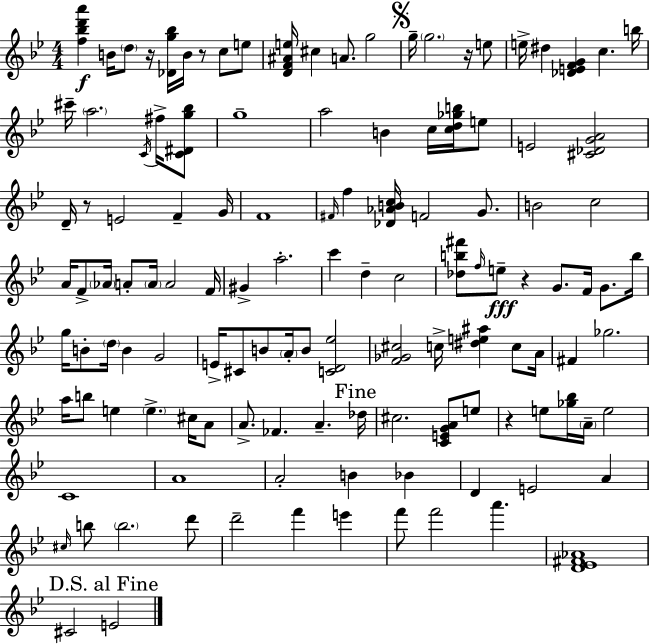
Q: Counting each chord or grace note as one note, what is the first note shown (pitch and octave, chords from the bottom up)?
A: [F5,Bb5,D6,A6]